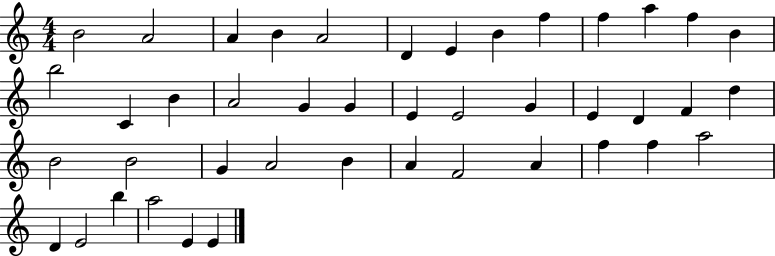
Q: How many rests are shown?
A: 0